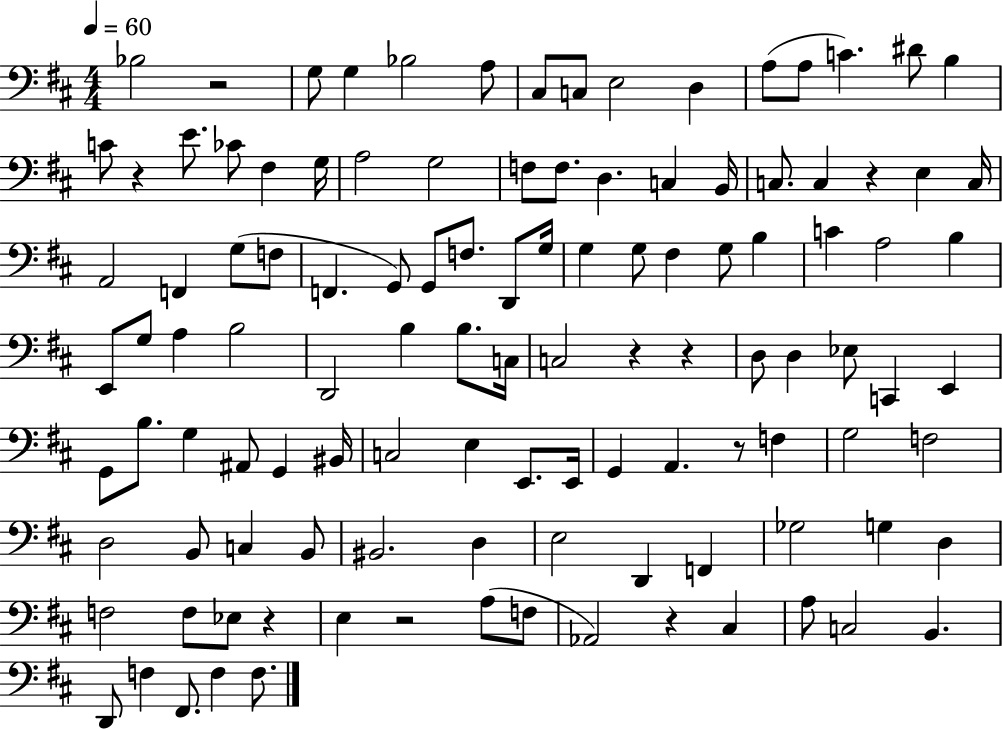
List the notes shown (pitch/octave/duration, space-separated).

Bb3/h R/h G3/e G3/q Bb3/h A3/e C#3/e C3/e E3/h D3/q A3/e A3/e C4/q. D#4/e B3/q C4/e R/q E4/e. Cb4/e F#3/q G3/s A3/h G3/h F3/e F3/e. D3/q. C3/q B2/s C3/e. C3/q R/q E3/q C3/s A2/h F2/q G3/e F3/e F2/q. G2/e G2/e F3/e. D2/e G3/s G3/q G3/e F#3/q G3/e B3/q C4/q A3/h B3/q E2/e G3/e A3/q B3/h D2/h B3/q B3/e. C3/s C3/h R/q R/q D3/e D3/q Eb3/e C2/q E2/q G2/e B3/e. G3/q A#2/e G2/q B#2/s C3/h E3/q E2/e. E2/s G2/q A2/q. R/e F3/q G3/h F3/h D3/h B2/e C3/q B2/e B#2/h. D3/q E3/h D2/q F2/q Gb3/h G3/q D3/q F3/h F3/e Eb3/e R/q E3/q R/h A3/e F3/e Ab2/h R/q C#3/q A3/e C3/h B2/q. D2/e F3/q F#2/e. F3/q F3/e.